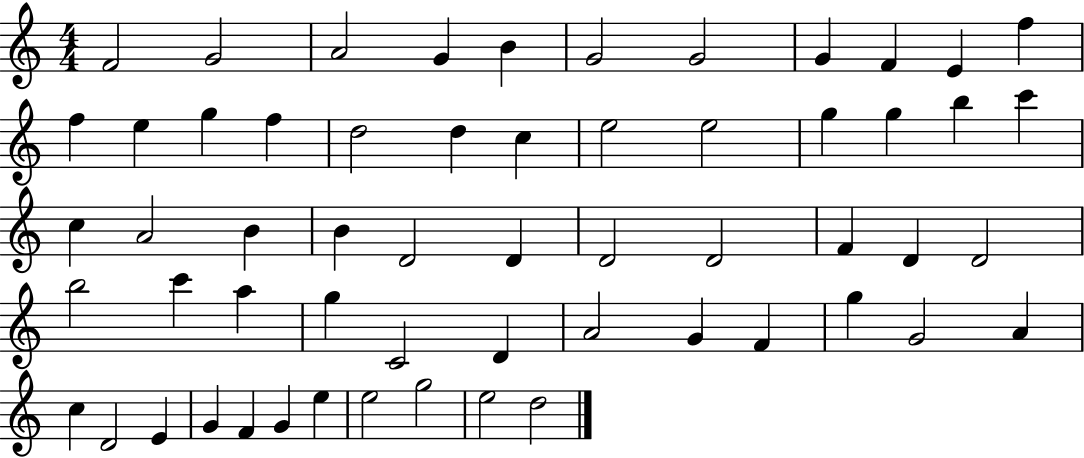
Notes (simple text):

F4/h G4/h A4/h G4/q B4/q G4/h G4/h G4/q F4/q E4/q F5/q F5/q E5/q G5/q F5/q D5/h D5/q C5/q E5/h E5/h G5/q G5/q B5/q C6/q C5/q A4/h B4/q B4/q D4/h D4/q D4/h D4/h F4/q D4/q D4/h B5/h C6/q A5/q G5/q C4/h D4/q A4/h G4/q F4/q G5/q G4/h A4/q C5/q D4/h E4/q G4/q F4/q G4/q E5/q E5/h G5/h E5/h D5/h